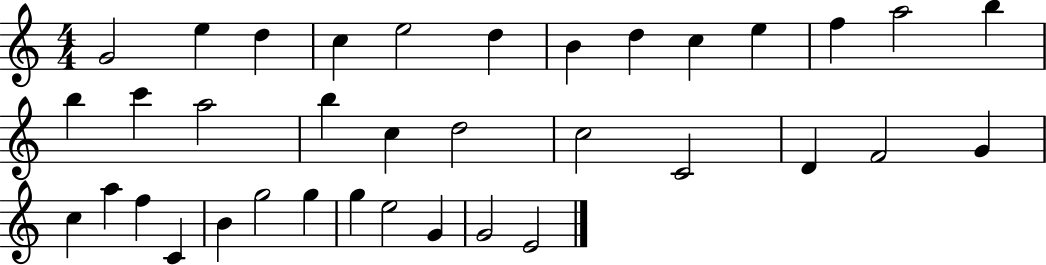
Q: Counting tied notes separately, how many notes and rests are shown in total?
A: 36